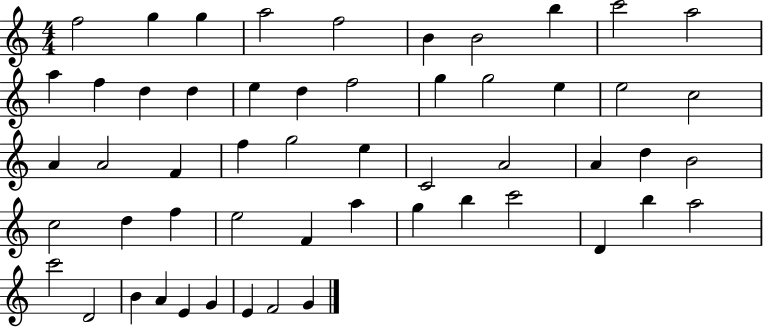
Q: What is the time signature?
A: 4/4